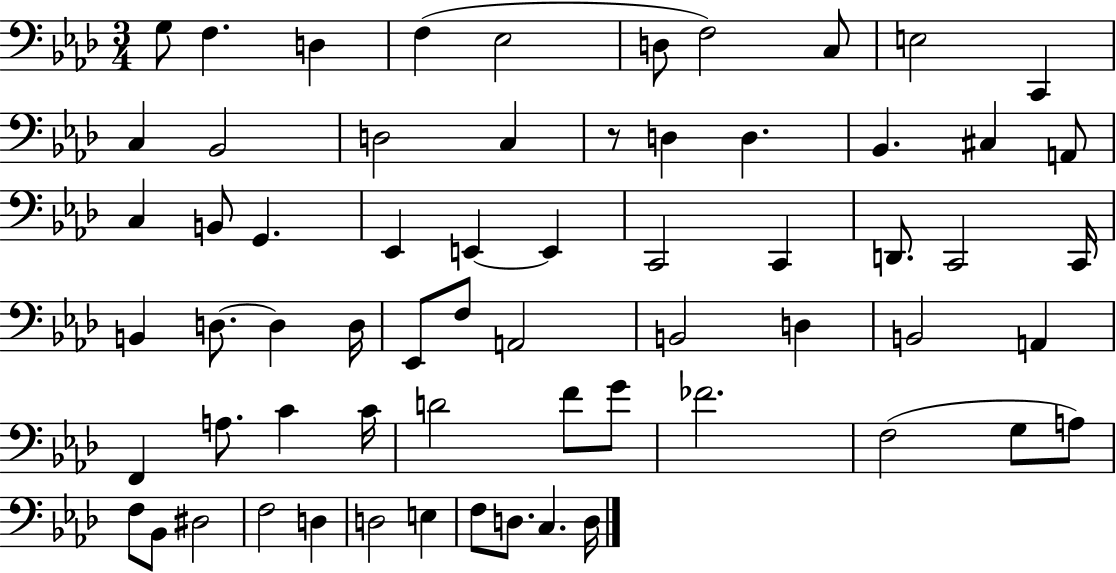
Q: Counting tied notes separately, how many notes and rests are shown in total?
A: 64